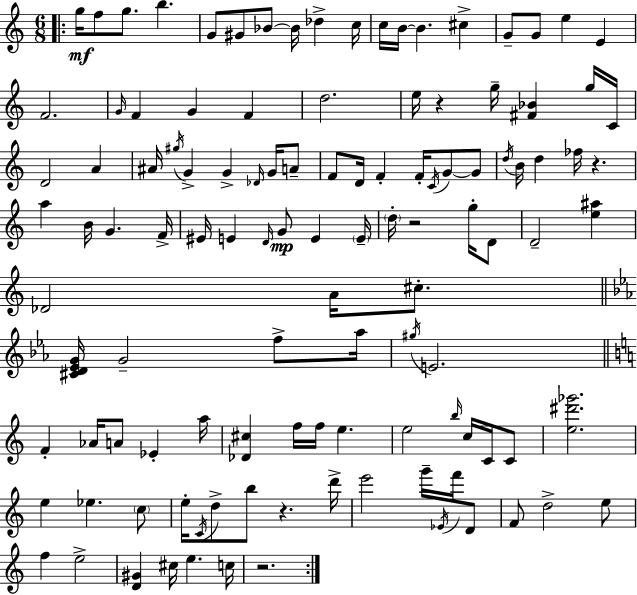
{
  \clef treble
  \numericTimeSignature
  \time 6/8
  \key a \minor
  \repeat volta 2 { \bar ".|:" g''16\mf f''8 g''8. b''4. | g'8 gis'8 bes'8~ bes'16 des''4-> c''16 | c''16 b'16~ b'4. cis''4-> | g'8-- g'8 e''4 e'4 | \break f'2. | \grace { g'16 } f'4 g'4 f'4 | d''2. | e''16 r4 g''16-- <fis' bes'>4 g''16 c'16 | \break d'2 a'4 | ais'16 \acciaccatura { gis''16 } g'4-> g'4-> \grace { des'16 } g'16 a'8-- | f'8 d'16 f'4-. f'16-. \acciaccatura { c'16 } g'8~ g'8 | \acciaccatura { d''16 } b'16 d''4 fes''16 r4. | \break a''4 b'16 g'4. f'16-> | eis'16 e'4 \grace { d'16 }\mp g'8 e'4 \parenthesize e'16-- | \parenthesize d''16-. r2 g''16-. d'8 | d'2-- <e'' ais''>4 | \break des'2 a'16 cis''8.-. | \bar "||" \break \key ees \major <cis' d' ees' g'>16 g'2-- f''8-> aes''16 | \acciaccatura { gis''16 } e'2. | \bar "||" \break \key c \major f'4-. aes'16 a'8 ees'4-. a''16 | <des' cis''>4 f''16 f''16 e''4. | e''2 \grace { b''16 } c''16 c'16 c'8 | <e'' dis''' ges'''>2. | \break e''4 ees''4. \parenthesize c''8 | e''16-. \acciaccatura { c'16 } d''8-> b''8 r4. d'''16-> | e'''2 g'''16-- \acciaccatura { ees'16 } f'''16 d'8 | f'8 d''2-> e''8 | \break f''4 e''2-> | <d' gis'>4 cis''16 e''4. c''16 | r2. | }
}